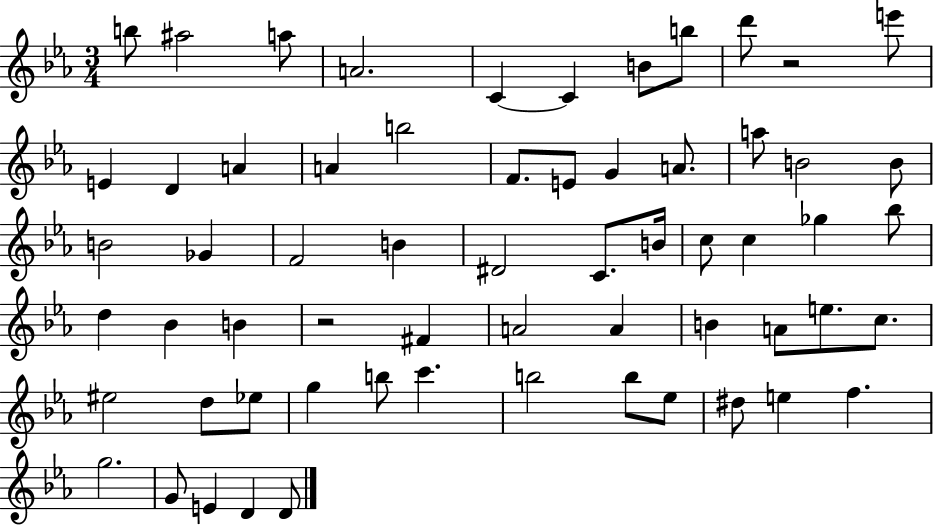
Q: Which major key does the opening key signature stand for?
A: Eb major